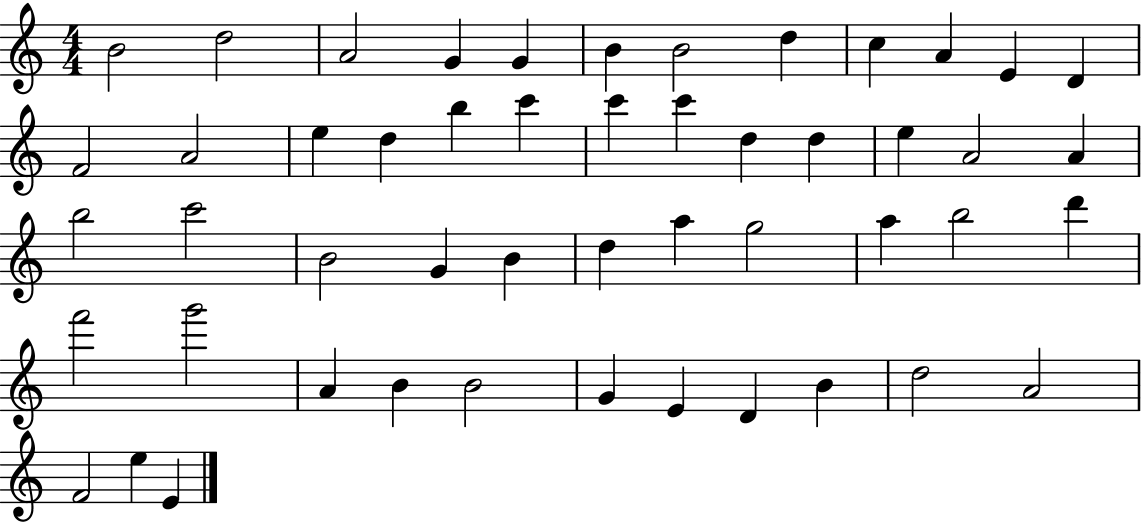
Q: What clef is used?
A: treble